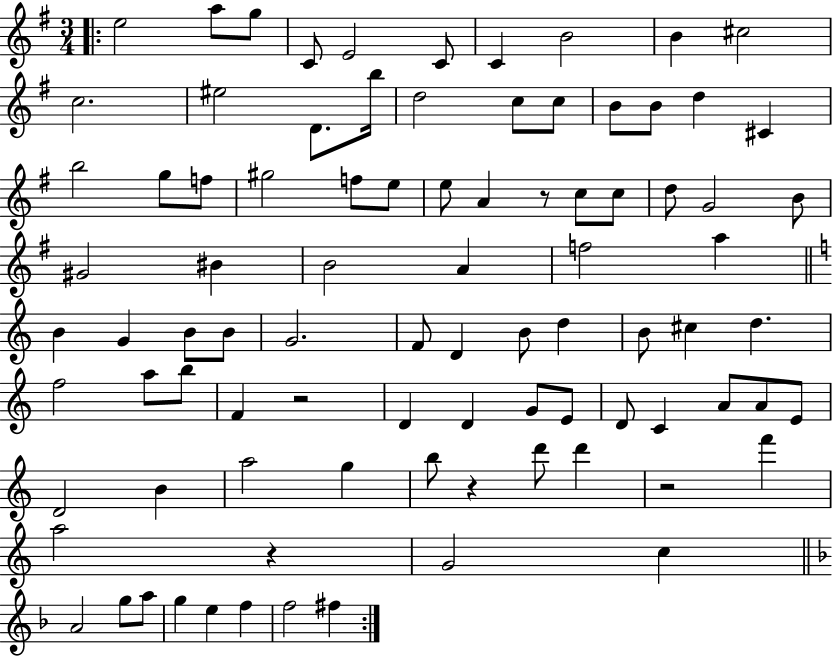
X:1
T:
M:3/4
L:1/8
K:G
|: e4 a g | C E4 C | C2 B4 | B2 ^c4 |
c6 | ^e4 D3/2 b/2 | d4 c c | B B d2 ^C2 |
b4 g =f | ^g4 =f e | e A2 z c c | d G4 B |
^G4 ^B2 | B4 A2 | =f4 a2 ||
K:Am
B2 G2 B B | G6 | F D2 B d2 | B ^c2 d3 |
f4 a b | F2 z4 | D2 D2 G E | D C2 A A E |
D4 B2 | a4 g2 | b z2 d' d'2 | z4 f'2 |
a4 z2 | G4 c2 ||
K:F
A4 g a | g2 e2 f2 | f4 ^f2 :|